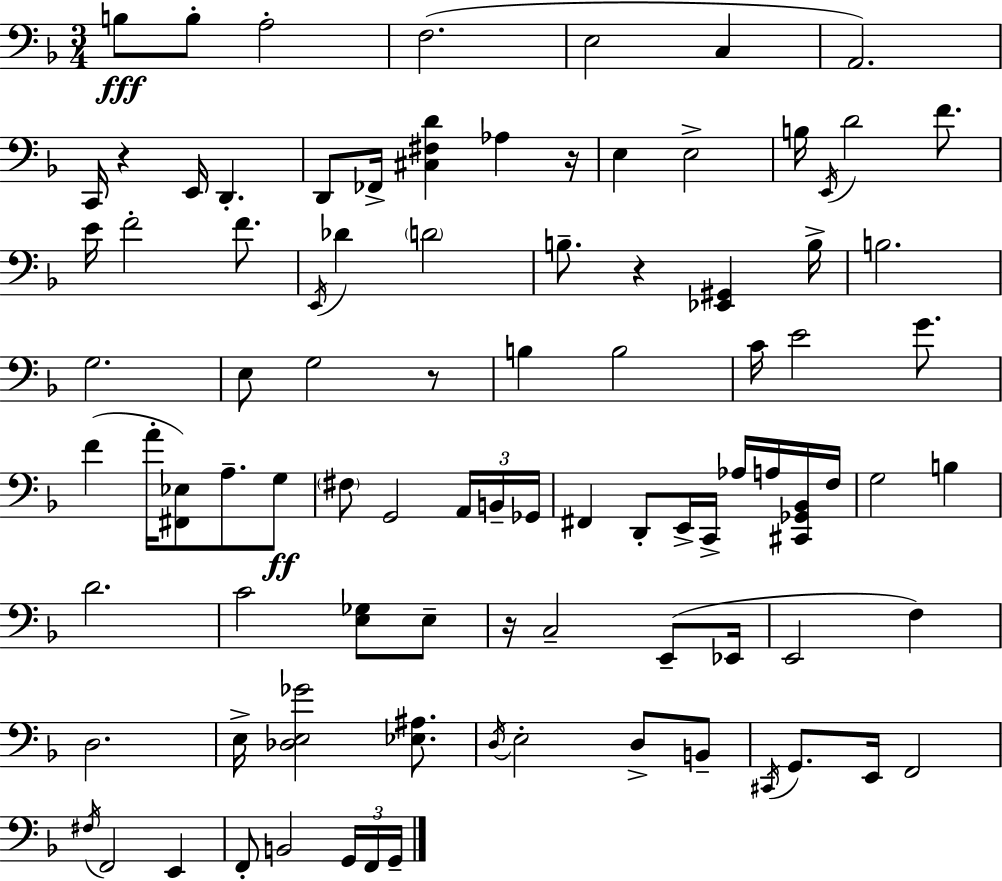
{
  \clef bass
  \numericTimeSignature
  \time 3/4
  \key d \minor
  b8\fff b8-. a2-. | f2.( | e2 c4 | a,2.) | \break c,16 r4 e,16 d,4.-. | d,8 fes,16-> <cis fis d'>4 aes4 r16 | e4 e2-> | b16 \acciaccatura { e,16 } d'2 f'8. | \break e'16 f'2-. f'8. | \acciaccatura { e,16 } des'4 \parenthesize d'2 | b8.-- r4 <ees, gis,>4 b16-> | b2. | \break g2. | e8 g2 r8 | b4 b2 | c'16 e'2 g'8. | \break f'4( a'16-. <fis, ees>8) a8.-- g8\ff | \parenthesize fis8 g,2 \tuplet 3/2 { a,16 b,16-- ges,16 } | fis,4 d,8-. e,16-> c,16-> aes16 a16 <cis, ges, bes,>16 f16 | g2 b4 | \break d'2. | c'2 <e ges>8 e8-- | r16 c2-- e,8--( ees,16 | e,2 f4) | \break d2. | e16-> <des e ges'>2 <ees ais>8. | \acciaccatura { d16 } e2-. d8-> b,8-- | \acciaccatura { cis,16 } g,8. e,16 f,2 | \break \acciaccatura { fis16 } f,2 e,4 | f,8-. b,2 \tuplet 3/2 { g,16 f,16 g,16-- } | \bar "|."
}